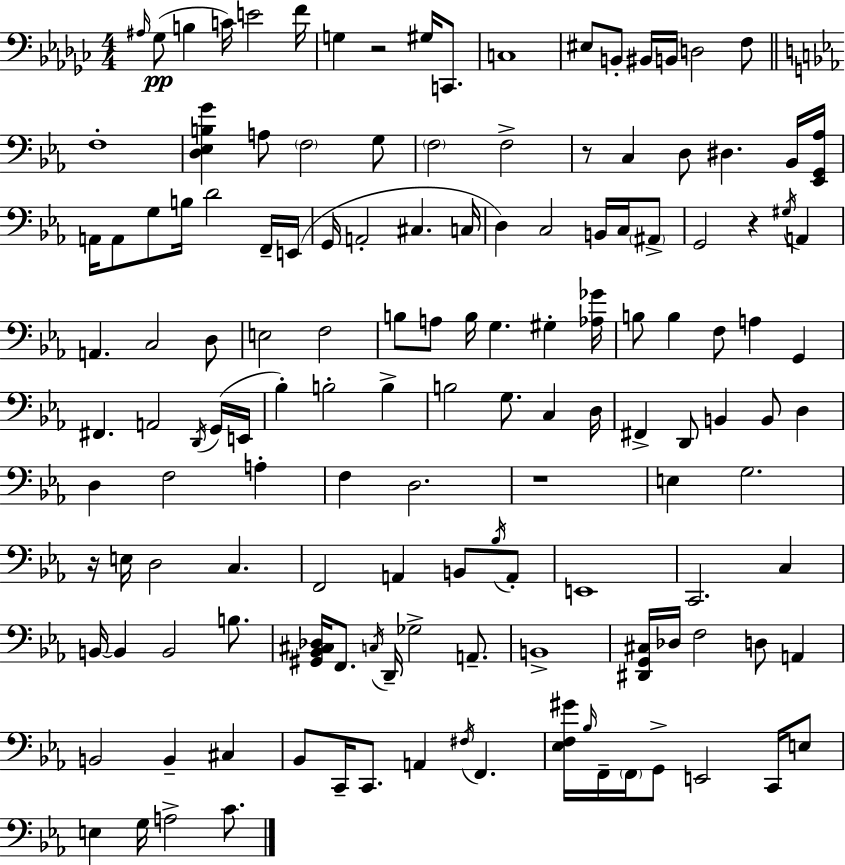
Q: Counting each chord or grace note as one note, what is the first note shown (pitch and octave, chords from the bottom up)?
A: A#3